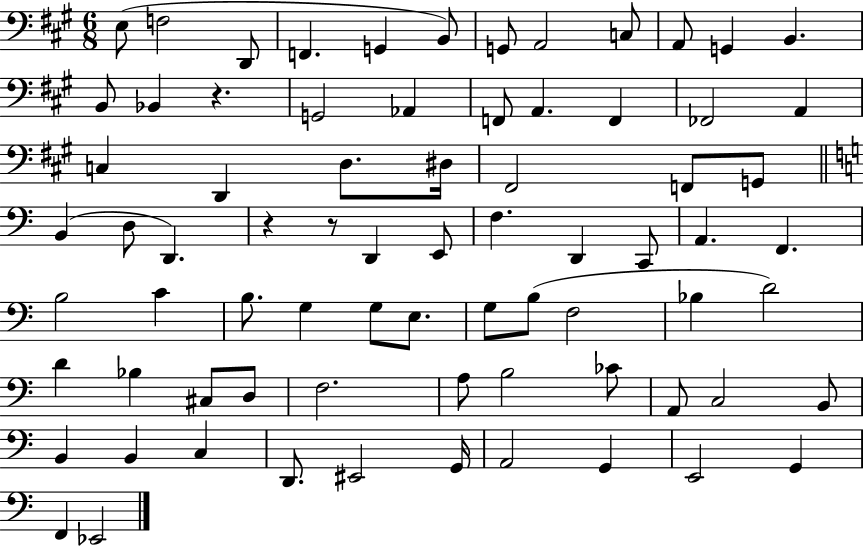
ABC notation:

X:1
T:
M:6/8
L:1/8
K:A clef=bass
(E, =F,4 D,, | =F,,3 =G,,2 B,,) | =G,, A,,4 =C, | A,, =G,,2 B,,3 |
B,, _B,,2 z3 | =G,,4 _A,,2 | =F,, A,,3 =F,,2 | _F,,4 A,,2 |
=C,2 D,,2 D,3/2 ^D,/2 | F,,4 =F,, =G,, ||
K:C clef=bass
(B,,2 D, D,,3) | z2 z D,,2 E,, | F,3 D,,2 C,, | A,,3 F,,3 |
B,4 C2 | B,3/2 G,2 G, E,3/2 | G, (B, F,4 | _B,2 D4) |
D2 _B,2 ^C, D, | F,6 | A, B,4 _C | A,, C,4 B,, |
B,,2 B,,2 C,2 | D,,3/2 ^E,,4 G,,/2 | A,,4 G,,2 | E,,4 G,,2 |
F,,2 _E,,4 |]